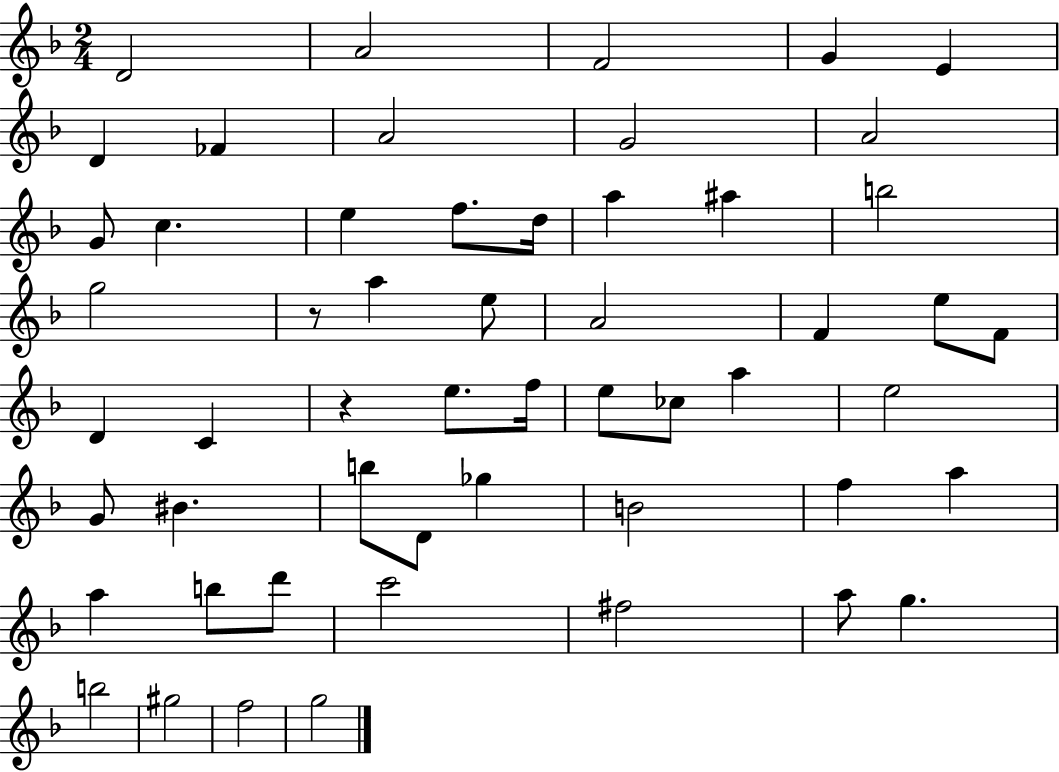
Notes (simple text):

D4/h A4/h F4/h G4/q E4/q D4/q Fb4/q A4/h G4/h A4/h G4/e C5/q. E5/q F5/e. D5/s A5/q A#5/q B5/h G5/h R/e A5/q E5/e A4/h F4/q E5/e F4/e D4/q C4/q R/q E5/e. F5/s E5/e Cb5/e A5/q E5/h G4/e B#4/q. B5/e D4/e Gb5/q B4/h F5/q A5/q A5/q B5/e D6/e C6/h F#5/h A5/e G5/q. B5/h G#5/h F5/h G5/h